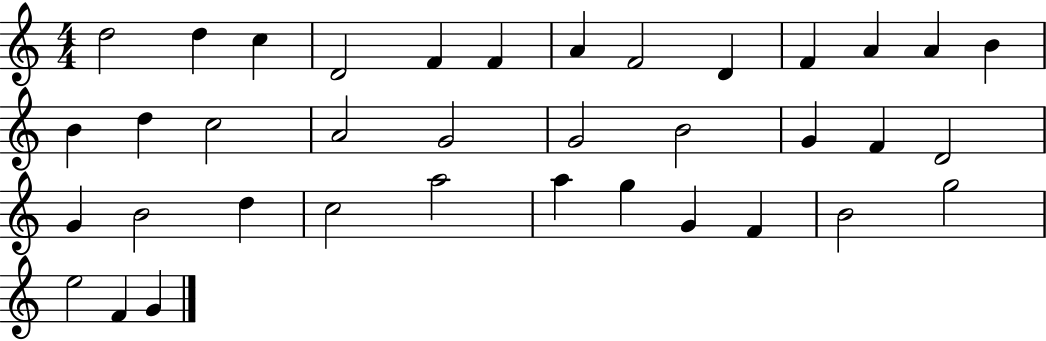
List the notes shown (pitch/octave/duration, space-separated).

D5/h D5/q C5/q D4/h F4/q F4/q A4/q F4/h D4/q F4/q A4/q A4/q B4/q B4/q D5/q C5/h A4/h G4/h G4/h B4/h G4/q F4/q D4/h G4/q B4/h D5/q C5/h A5/h A5/q G5/q G4/q F4/q B4/h G5/h E5/h F4/q G4/q